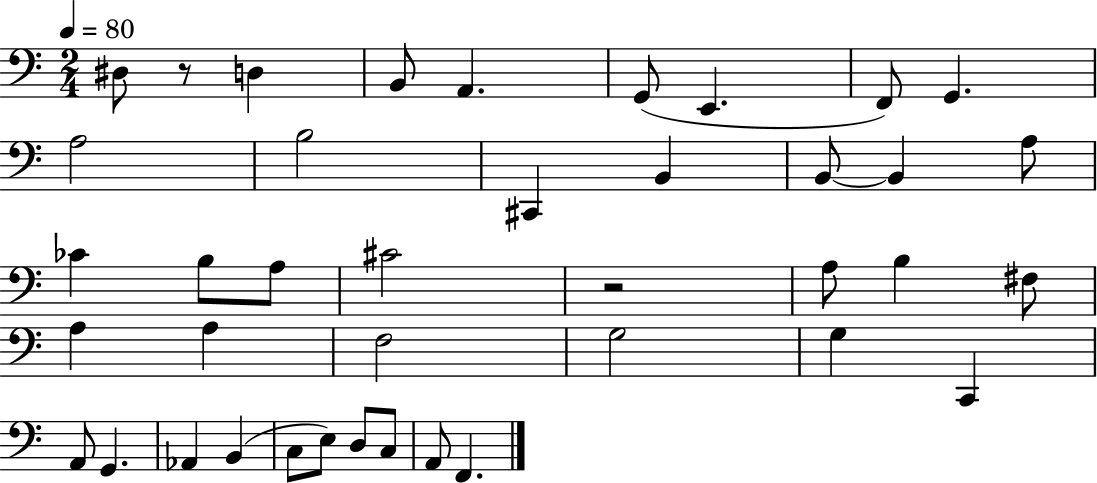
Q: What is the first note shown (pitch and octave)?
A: D#3